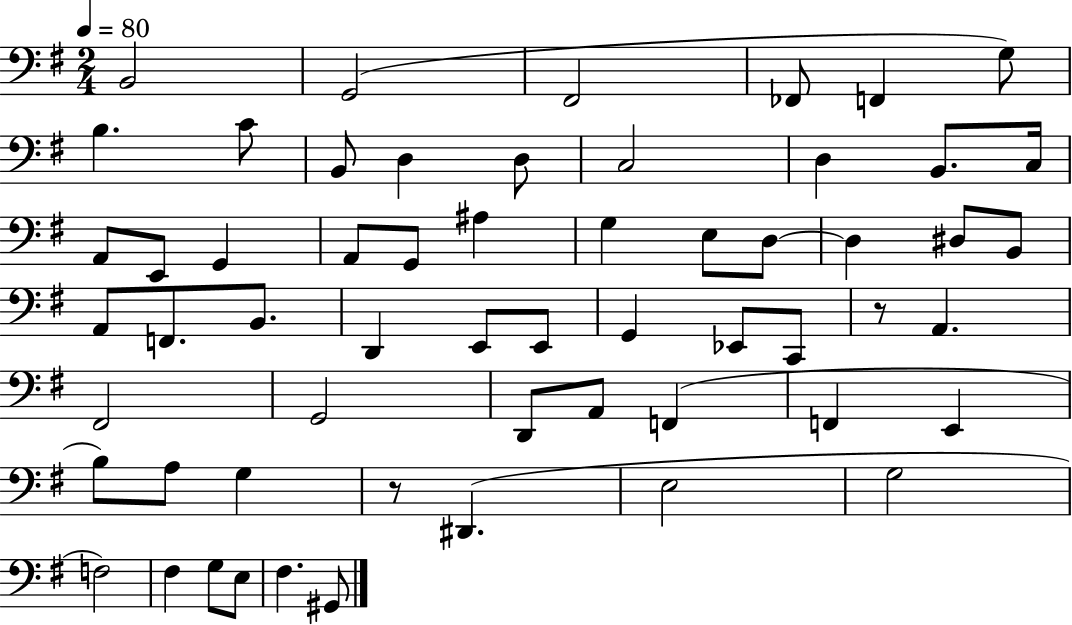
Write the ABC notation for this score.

X:1
T:
M:2/4
L:1/8
Q:1/4=80
K:G clef=bass
B,,4 | (G,,4 | F,,4 | _F,, =F,,2 G,) |
B,3 C | B,, D,2 D, | C,4 | D,2 B,,3/2 C,/2 |
A,, E,, G,,2 | A,, G,, ^A,2 | G,2 E, D,- | D,2 ^D, B,, |
A,, =F,,3/2 B,,3/2 | D,,2 E,, E,, | G,,2 _E,, C,, | z A,,3 |
F,,4 | G,,4 | D,, A,, (=F,,2 | =F,,2 E,,2 |
B,) A, G,2 | z (^D,,3 | E,4 | G,4 |
=F,4) | F,2 G, E, | F,3 ^G,, |]